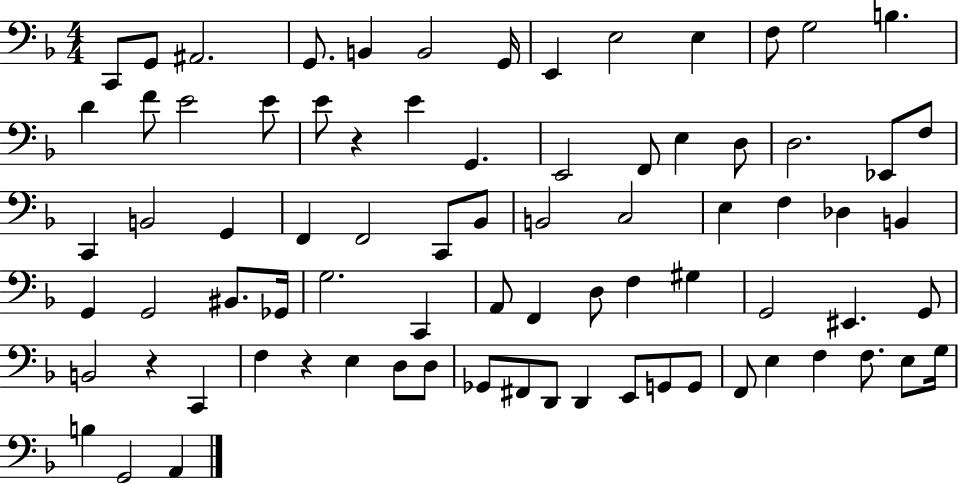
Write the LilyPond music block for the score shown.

{
  \clef bass
  \numericTimeSignature
  \time 4/4
  \key f \major
  c,8 g,8 ais,2. | g,8. b,4 b,2 g,16 | e,4 e2 e4 | f8 g2 b4. | \break d'4 f'8 e'2 e'8 | e'8 r4 e'4 g,4. | e,2 f,8 e4 d8 | d2. ees,8 f8 | \break c,4 b,2 g,4 | f,4 f,2 c,8 bes,8 | b,2 c2 | e4 f4 des4 b,4 | \break g,4 g,2 bis,8. ges,16 | g2. c,4 | a,8 f,4 d8 f4 gis4 | g,2 eis,4. g,8 | \break b,2 r4 c,4 | f4 r4 e4 d8 d8 | ges,8 fis,8 d,8 d,4 e,8 g,8 g,8 | f,8 e4 f4 f8. e8 g16 | \break b4 g,2 a,4 | \bar "|."
}